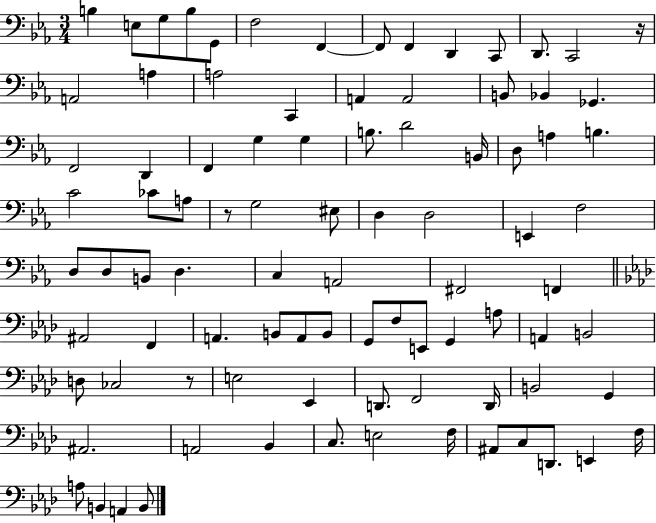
X:1
T:
M:3/4
L:1/8
K:Eb clef=bass
=B,2 =E, G, =B, G,, | F,4 F,,2- | F,, F,,2 D,,2 C,, | D,,3/2 C,,4 z/2 |
=A,,4 =A,2 | =A,4 C,,2 | =A,,2 =A,,4 | =B,, _B,,2 _G,,3 |
F,,4 D,,2 | F,,2 G,2 G,2 | =B,3/2 D4 =B,,/2 | D, =A,2 =B,3 |
C4 _C =A, | z G,4 ^E, | D,2 D,4 | =E,,2 F,4 |
D, D, =B,, D,3 | C,2 =A,,4 | ^F,,4 =F,,2 ||
K:Ab clef=bass
^A,,4 F,,2 | =A,,3 =B,, =A,, =B,, | G,, F, =E,, G,,2 =A, | =A,,2 =B,,4 |
=D, _C,4 z | =E,4 _E,,2 | =D,,3/2 F,,4 =D,,/2 | =B,,4 G,,2 |
^A,,6 | =A,,4 B,,2 | C,3/2 =E,4 F,/2 | ^A,, C, =D,,3/2 =E,,2 F,/2 |
=A, =B,,2 =A,,2 =B,, |]